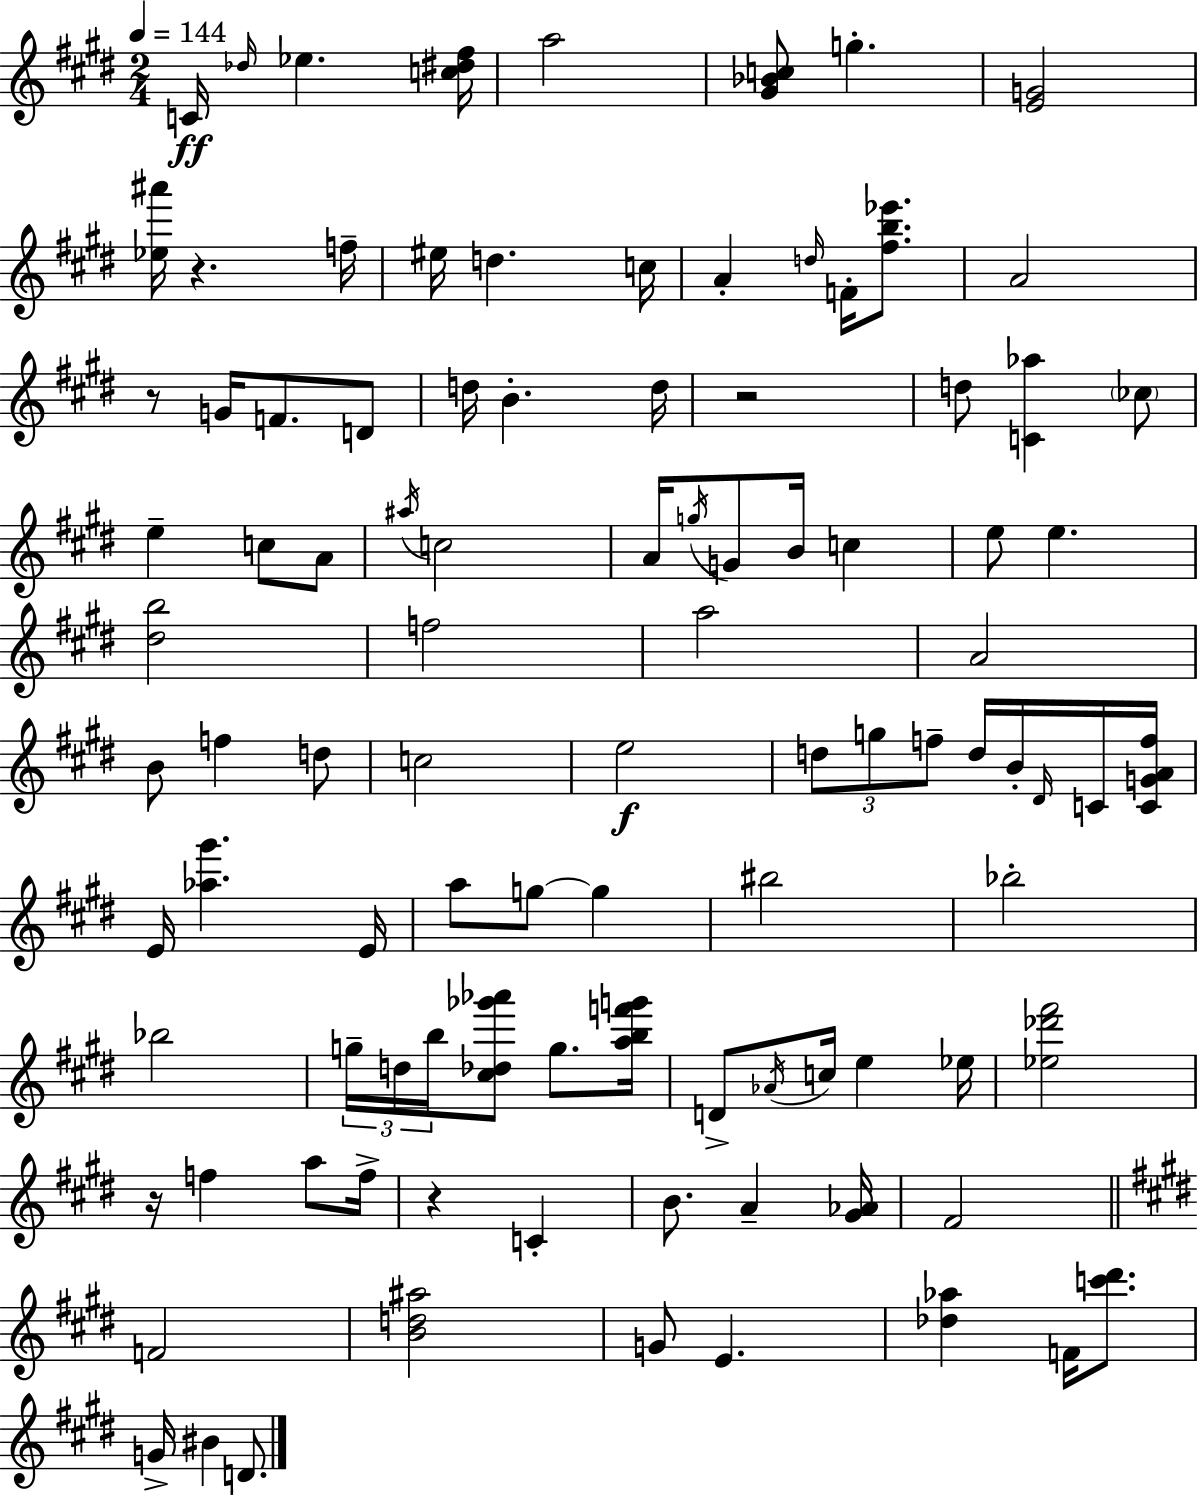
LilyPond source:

{
  \clef treble
  \numericTimeSignature
  \time 2/4
  \key e \major
  \tempo 4 = 144
  c'16\ff \grace { des''16 } ees''4. <c'' dis'' fis''>16 | a''2 | <gis' bes' c''>8 g''4.-. | <e' g'>2 | \break <ees'' ais'''>16 r4. f''16-- | eis''16 d''4. c''16 | a'4-. \grace { d''16 } f'16-. <fis'' b'' ees'''>8. | a'2 | \break r8 g'16 f'8. d'8 | d''16 b'4.-. d''16 | r2 | d''8 <c' aes''>4 \parenthesize ces''8 | \break e''4-- c''8 a'8 | \acciaccatura { ais''16 } c''2 | a'16 \acciaccatura { g''16 } g'8 b'16 c''4 | e''8 e''4. | \break <dis'' b''>2 | f''2 | a''2 | a'2 | \break b'8 f''4 d''8 | c''2 | e''2\f | \tuplet 3/2 { d''8 g''8 f''8-- } d''16 b'16-. \grace { dis'16 } c'16 <c' g' a' f''>16 | \break e'16 <aes'' gis'''>4. e'16 | a''8 g''8~ g''4 | bis''2 | bes''2-. | \break bes''2 | \tuplet 3/2 { g''16-- d''16 b''16 } <cis'' des'' ges''' aes'''>8 g''8. <a'' b'' f''' g'''>16 | d'8-> \acciaccatura { aes'16 } c''16 e''4 ees''16 | <ees'' des''' fis'''>2 | \break r16 f''4 a''8 f''16-> | r4 c'4-. | b'8. a'4-- <gis' aes'>16 | fis'2 | \break \bar "||" \break \key e \major f'2 | <b' d'' ais''>2 | g'8 e'4. | <des'' aes''>4 f'16 <c''' dis'''>8. | \break g'16-> bis'4 d'8. | \bar "|."
}